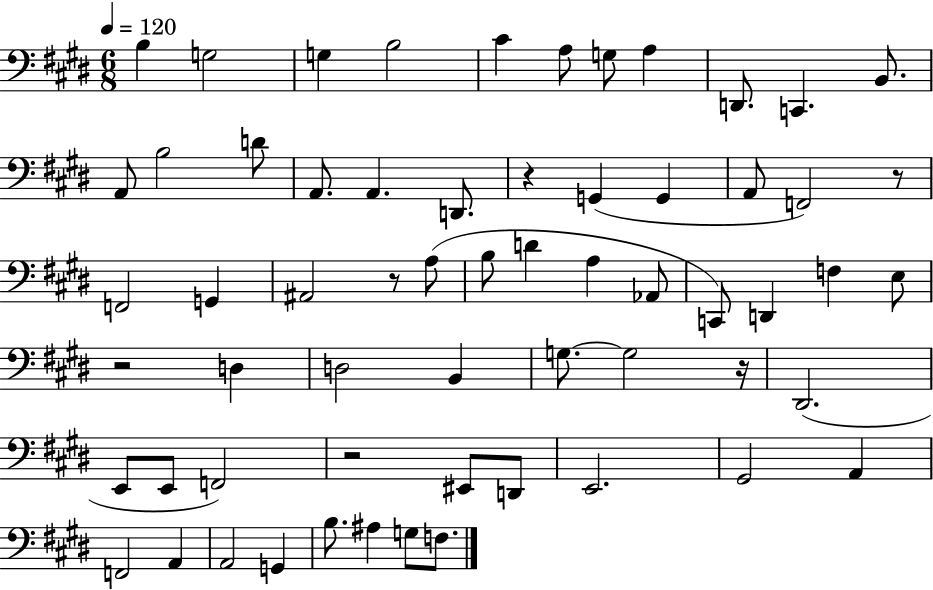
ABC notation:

X:1
T:
M:6/8
L:1/8
Q:1/4=120
K:E clef=bass
B,2 =G,4 | =G,2 B,4 | C2 A, =G, A,2 | =D,,3/2 =C,,3 B,,3/2 |
A,, B,4 =D | A,,3/2 A,,3 =D,,3/2 | z2 (=G,,2 =G,,2 | A,, =F,,4) z |
=F,,4 =G,,2 | ^A,,4 z (=A, | B, =D2 A,2 _A,, | =C,,) =D,,2 =F,2 E, |
z4 =D,2 | =D,4 B,,2 | =G,3/2- =G,4 z/2 | (D,,6 |
E,, E,, =F,,4) | z4 ^E,, =D,, | E,,6 | G,,4 A,,2 |
=F,,4 A,,2 | A,,4 =G,,2 | B,3/2 ^A,2 =G, =F,3/2 |]